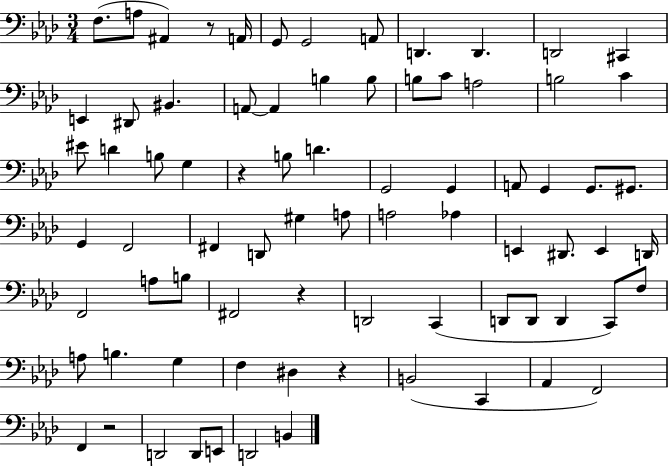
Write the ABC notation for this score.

X:1
T:
M:3/4
L:1/8
K:Ab clef=bass
(F,3/2 =A, ^A,,2) z =A,,/2 | G,, G,,4 =A,, | =D,,3 =D,,3 | =D,,4 ^C,,2 |
=E,,2 ^D,, ^B,,3 | =A,,- =A,,2 =B,2 =B, | =B, C =A,4 | =B,4 C2 |
^E =D2 =B, G,2 | z2 =B, =D3 | G,,4 G,,2 | =A,, G,,2 G,,3/2 ^G,,3/2 |
G,,2 F,,4 | ^F,,2 =D,, ^G,2 =A, | =A,4 _A,2 | =E,,2 ^D,,3/2 =E,,2 =D,,/2 |
F,,4 =A, =B, | ^F,,4 z2 | =D,,4 (C,,2 | =D,, =D,, =D,,2 C,,) F, |
=A, =B,3 G,2 | F,2 ^D,2 z2 | (=B,,4 C,,2 | A,,2 F,,4) |
F,,2 z4 | =D,,4 =D,, =E,, | =D,,4 =B,,2 |]